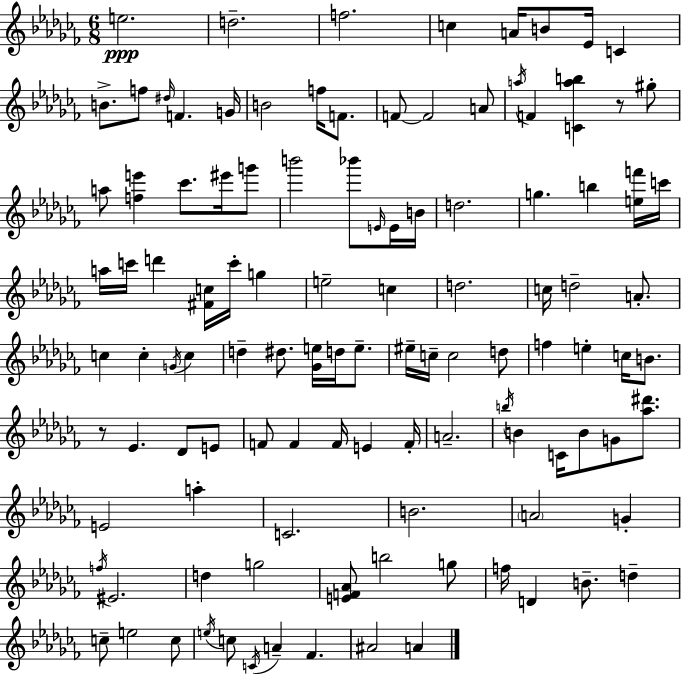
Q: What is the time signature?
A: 6/8